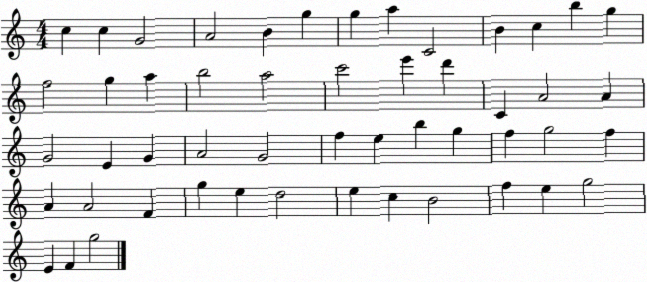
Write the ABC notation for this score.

X:1
T:
M:4/4
L:1/8
K:C
c2 c2 G4 | A4 B2 g2 | g2 a2 C4 | B2 c2 b2 g2 |
f4 g2 a2 | b4 a4 | c'4 e'2 d'2 | C2 A4 A2 |
G4 E2 G2 | A4 G4 | f2 e2 b2 g2 | f2 g4 f2 |
A2 A4 F2 | g2 e2 d4 | e2 c2 B4 | f2 e2 g4 |
E2 F2 g4 |]